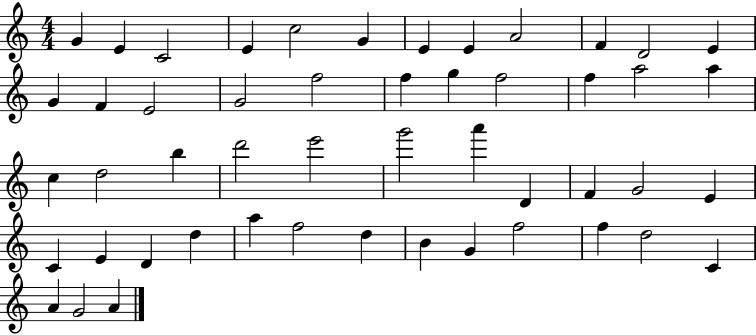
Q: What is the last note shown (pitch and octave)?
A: A4